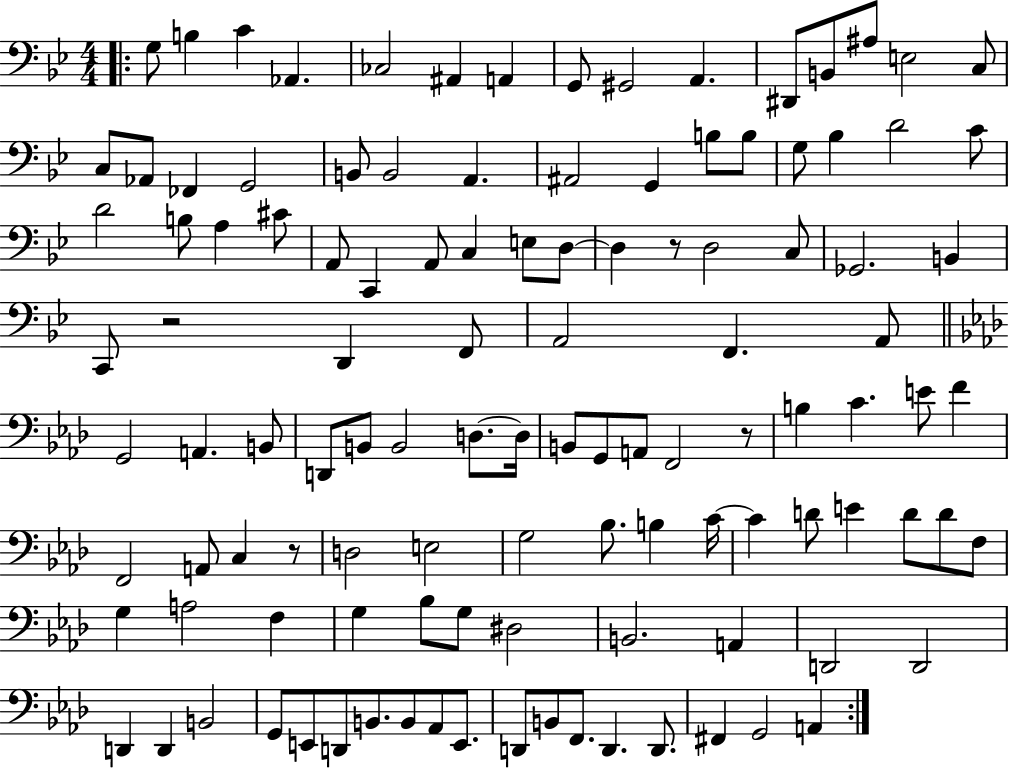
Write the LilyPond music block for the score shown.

{
  \clef bass
  \numericTimeSignature
  \time 4/4
  \key bes \major
  \repeat volta 2 { \bar ".|:" g8 b4 c'4 aes,4. | ces2 ais,4 a,4 | g,8 gis,2 a,4. | dis,8 b,8 ais8 e2 c8 | \break c8 aes,8 fes,4 g,2 | b,8 b,2 a,4. | ais,2 g,4 b8 b8 | g8 bes4 d'2 c'8 | \break d'2 b8 a4 cis'8 | a,8 c,4 a,8 c4 e8 d8~ | d4 r8 d2 c8 | ges,2. b,4 | \break c,8 r2 d,4 f,8 | a,2 f,4. a,8 | \bar "||" \break \key aes \major g,2 a,4. b,8 | d,8 b,8 b,2 d8.~ d16 | b,8 g,8 a,8 f,2 r8 | b4 c'4. e'8 f'4 | \break f,2 a,8 c4 r8 | d2 e2 | g2 bes8. b4 c'16~ | c'4 d'8 e'4 d'8 d'8 f8 | \break g4 a2 f4 | g4 bes8 g8 dis2 | b,2. a,4 | d,2 d,2 | \break d,4 d,4 b,2 | g,8 e,8 d,8 b,8. b,8 aes,8 e,8. | d,8 b,8 f,8. d,4. d,8. | fis,4 g,2 a,4 | \break }
}